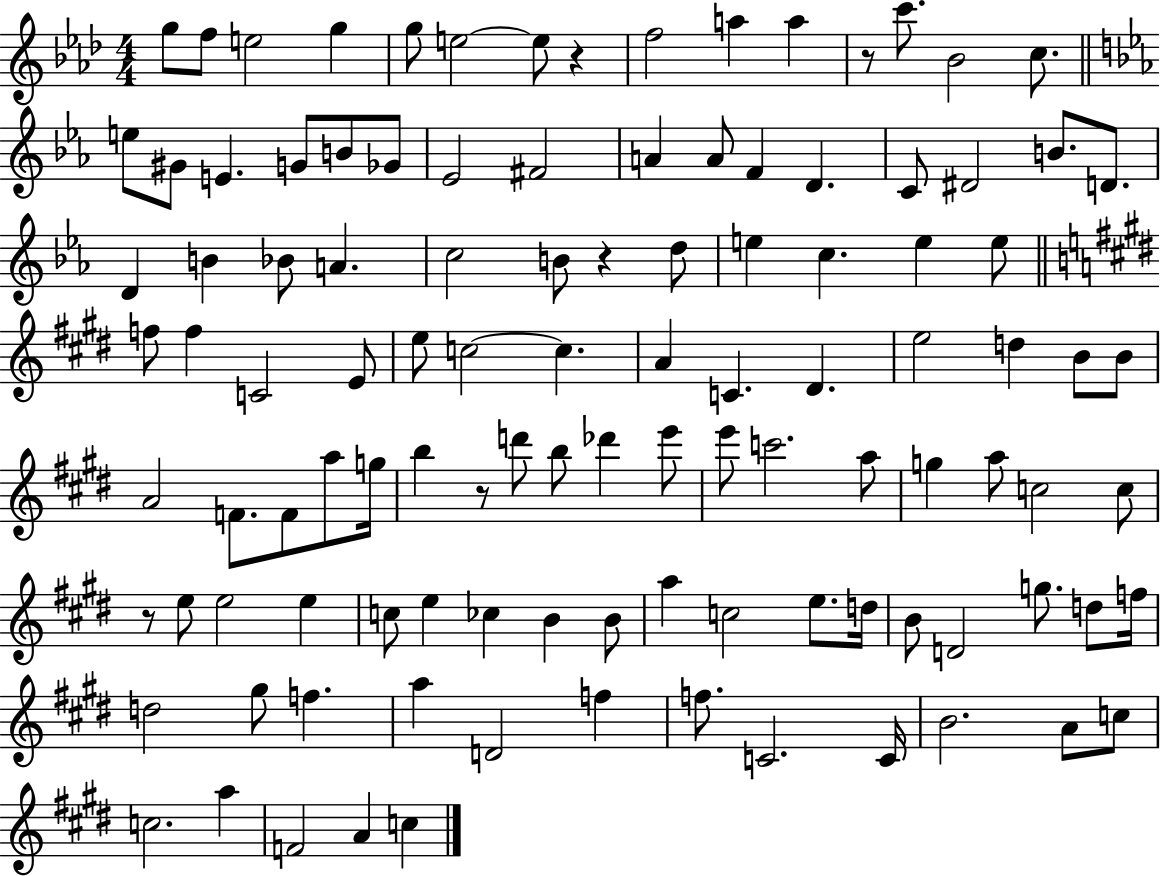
{
  \clef treble
  \numericTimeSignature
  \time 4/4
  \key aes \major
  g''8 f''8 e''2 g''4 | g''8 e''2~ e''8 r4 | f''2 a''4 a''4 | r8 c'''8. bes'2 c''8. | \break \bar "||" \break \key c \minor e''8 gis'8 e'4. g'8 b'8 ges'8 | ees'2 fis'2 | a'4 a'8 f'4 d'4. | c'8 dis'2 b'8. d'8. | \break d'4 b'4 bes'8 a'4. | c''2 b'8 r4 d''8 | e''4 c''4. e''4 e''8 | \bar "||" \break \key e \major f''8 f''4 c'2 e'8 | e''8 c''2~ c''4. | a'4 c'4. dis'4. | e''2 d''4 b'8 b'8 | \break a'2 f'8. f'8 a''8 g''16 | b''4 r8 d'''8 b''8 des'''4 e'''8 | e'''8 c'''2. a''8 | g''4 a''8 c''2 c''8 | \break r8 e''8 e''2 e''4 | c''8 e''4 ces''4 b'4 b'8 | a''4 c''2 e''8. d''16 | b'8 d'2 g''8. d''8 f''16 | \break d''2 gis''8 f''4. | a''4 d'2 f''4 | f''8. c'2. c'16 | b'2. a'8 c''8 | \break c''2. a''4 | f'2 a'4 c''4 | \bar "|."
}